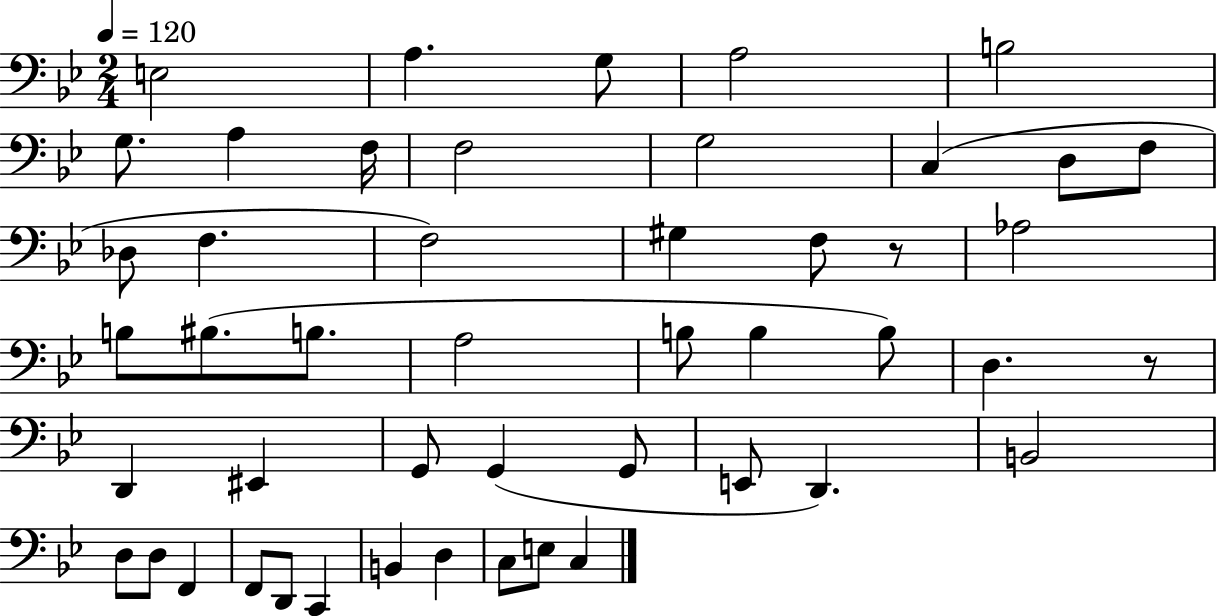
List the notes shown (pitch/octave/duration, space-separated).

E3/h A3/q. G3/e A3/h B3/h G3/e. A3/q F3/s F3/h G3/h C3/q D3/e F3/e Db3/e F3/q. F3/h G#3/q F3/e R/e Ab3/h B3/e B#3/e. B3/e. A3/h B3/e B3/q B3/e D3/q. R/e D2/q E#2/q G2/e G2/q G2/e E2/e D2/q. B2/h D3/e D3/e F2/q F2/e D2/e C2/q B2/q D3/q C3/e E3/e C3/q